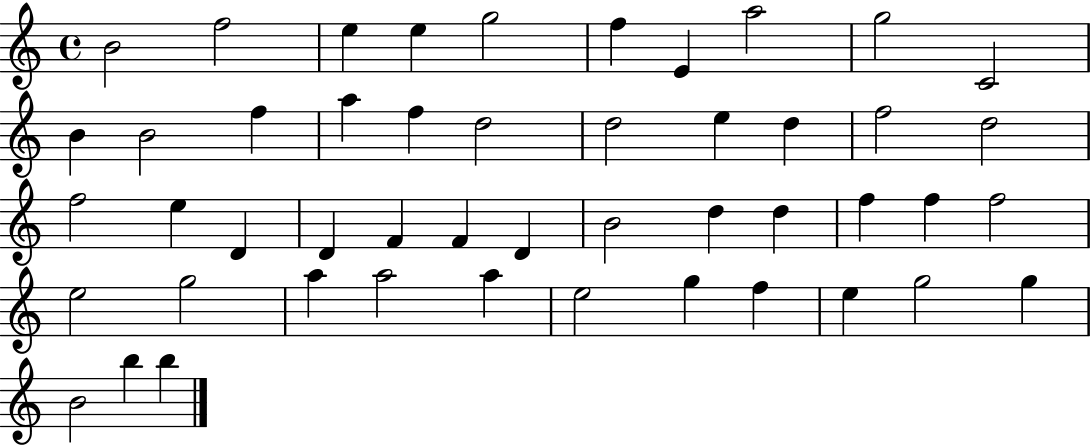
B4/h F5/h E5/q E5/q G5/h F5/q E4/q A5/h G5/h C4/h B4/q B4/h F5/q A5/q F5/q D5/h D5/h E5/q D5/q F5/h D5/h F5/h E5/q D4/q D4/q F4/q F4/q D4/q B4/h D5/q D5/q F5/q F5/q F5/h E5/h G5/h A5/q A5/h A5/q E5/h G5/q F5/q E5/q G5/h G5/q B4/h B5/q B5/q